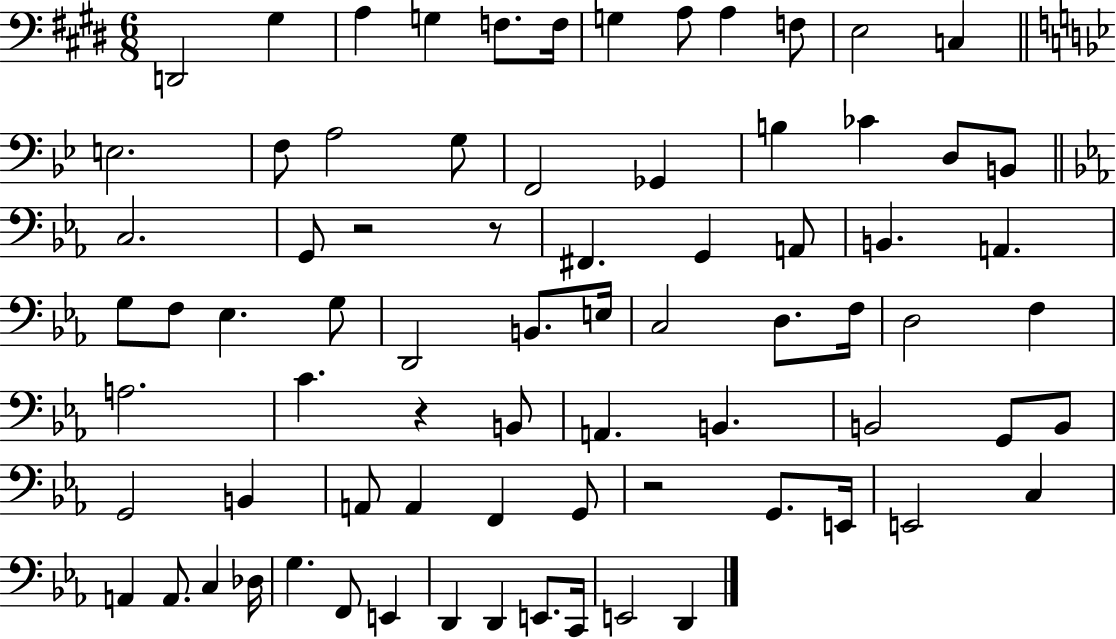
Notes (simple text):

D2/h G#3/q A3/q G3/q F3/e. F3/s G3/q A3/e A3/q F3/e E3/h C3/q E3/h. F3/e A3/h G3/e F2/h Gb2/q B3/q Cb4/q D3/e B2/e C3/h. G2/e R/h R/e F#2/q. G2/q A2/e B2/q. A2/q. G3/e F3/e Eb3/q. G3/e D2/h B2/e. E3/s C3/h D3/e. F3/s D3/h F3/q A3/h. C4/q. R/q B2/e A2/q. B2/q. B2/h G2/e B2/e G2/h B2/q A2/e A2/q F2/q G2/e R/h G2/e. E2/s E2/h C3/q A2/q A2/e. C3/q Db3/s G3/q. F2/e E2/q D2/q D2/q E2/e. C2/s E2/h D2/q